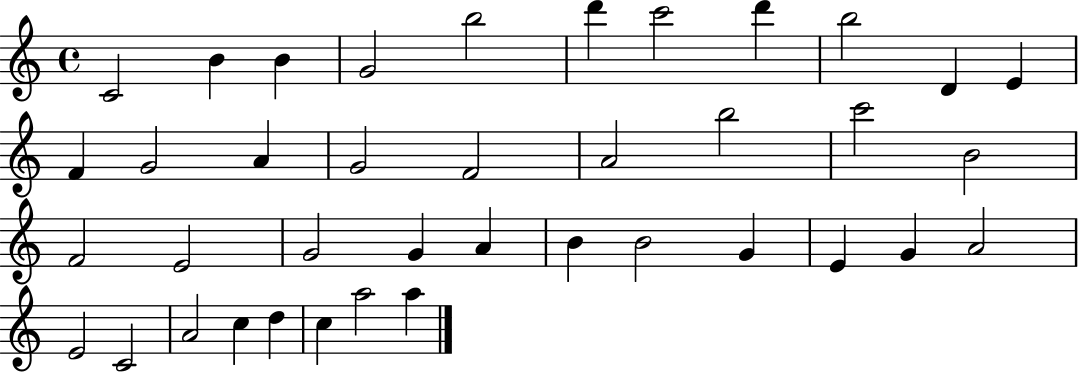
C4/h B4/q B4/q G4/h B5/h D6/q C6/h D6/q B5/h D4/q E4/q F4/q G4/h A4/q G4/h F4/h A4/h B5/h C6/h B4/h F4/h E4/h G4/h G4/q A4/q B4/q B4/h G4/q E4/q G4/q A4/h E4/h C4/h A4/h C5/q D5/q C5/q A5/h A5/q